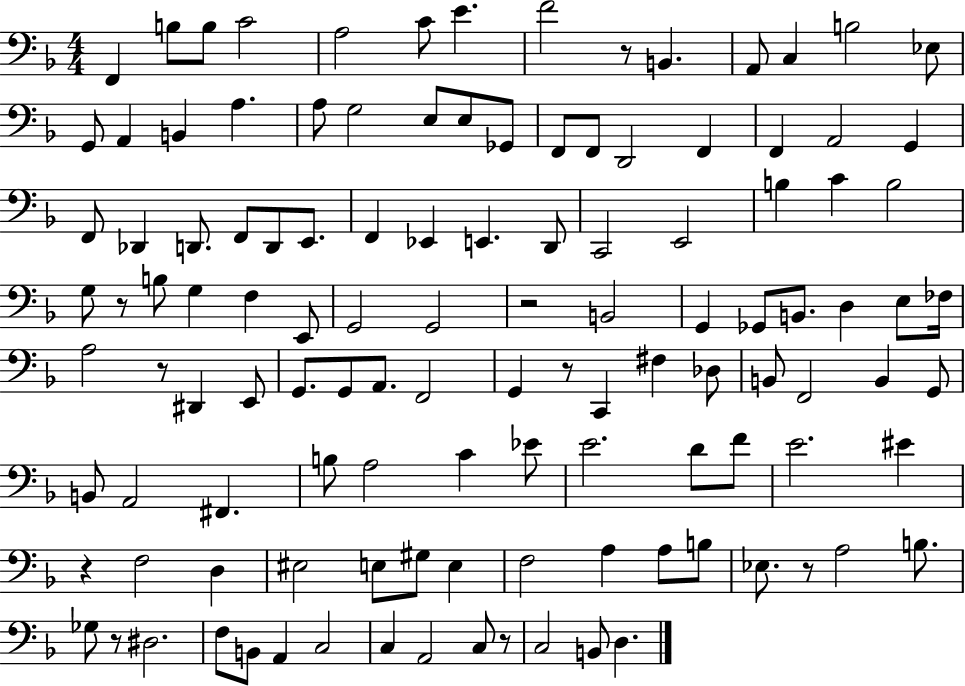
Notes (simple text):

F2/q B3/e B3/e C4/h A3/h C4/e E4/q. F4/h R/e B2/q. A2/e C3/q B3/h Eb3/e G2/e A2/q B2/q A3/q. A3/e G3/h E3/e E3/e Gb2/e F2/e F2/e D2/h F2/q F2/q A2/h G2/q F2/e Db2/q D2/e. F2/e D2/e E2/e. F2/q Eb2/q E2/q. D2/e C2/h E2/h B3/q C4/q B3/h G3/e R/e B3/e G3/q F3/q E2/e G2/h G2/h R/h B2/h G2/q Gb2/e B2/e. D3/q E3/e Fb3/s A3/h R/e D#2/q E2/e G2/e. G2/e A2/e. F2/h G2/q R/e C2/q F#3/q Db3/e B2/e F2/h B2/q G2/e B2/e A2/h F#2/q. B3/e A3/h C4/q Eb4/e E4/h. D4/e F4/e E4/h. E#4/q R/q F3/h D3/q E#3/h E3/e G#3/e E3/q F3/h A3/q A3/e B3/e Eb3/e. R/e A3/h B3/e. Gb3/e R/e D#3/h. F3/e B2/e A2/q C3/h C3/q A2/h C3/e R/e C3/h B2/e D3/q.